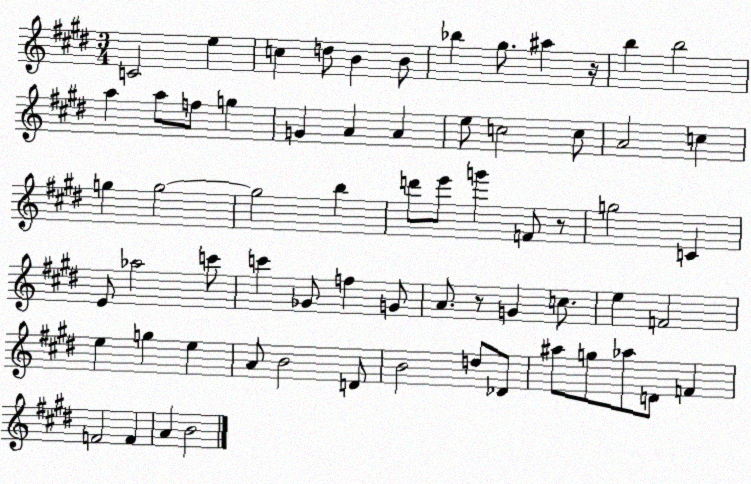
X:1
T:
M:3/4
L:1/8
K:E
=C4 e2 | =c2 =d B2 B | _b2 g3/2 ^a2 z/2 | b2 b4 |
a2 a =f =g2 | =G2 A2 A2 | e =c4 =c | A4 =c2 |
=g2 =g4- | =g4 b2 | =d' e' =g'2 =F z | =g4 =C2 |
E _a4 =c' | =c'2 _G =f2 =G | A3/2 z =G2 =c3/2 | e2 =F4 |
e2 =g2 e2 | A B4 =D | B4 =d _D | ^a =g _a =D =F2 |
=F4 =F2 | A2 B4 |]